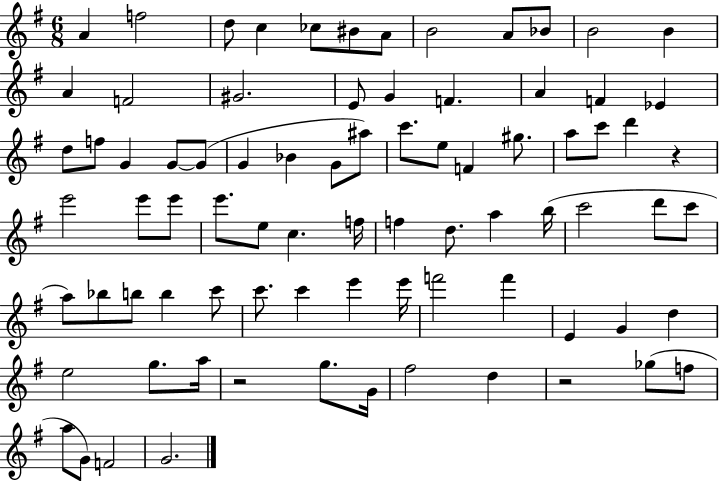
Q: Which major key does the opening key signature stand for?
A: G major